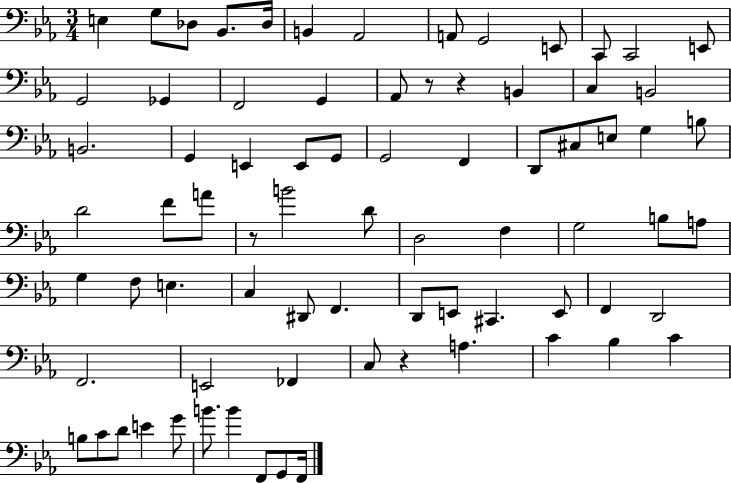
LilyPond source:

{
  \clef bass
  \numericTimeSignature
  \time 3/4
  \key ees \major
  e4 g8 des8 bes,8. des16 | b,4 aes,2 | a,8 g,2 e,8 | c,8 c,2 e,8 | \break g,2 ges,4 | f,2 g,4 | aes,8 r8 r4 b,4 | c4 b,2 | \break b,2. | g,4 e,4 e,8 g,8 | g,2 f,4 | d,8 cis8 e8 g4 b8 | \break d'2 f'8 a'8 | r8 b'2 d'8 | d2 f4 | g2 b8 a8 | \break g4 f8 e4. | c4 dis,8 f,4. | d,8 e,8 cis,4. e,8 | f,4 d,2 | \break f,2. | e,2 fes,4 | c8 r4 a4. | c'4 bes4 c'4 | \break b8 c'8 d'8 e'4 g'8 | b'8. b'4 f,8 g,8 f,16 | \bar "|."
}